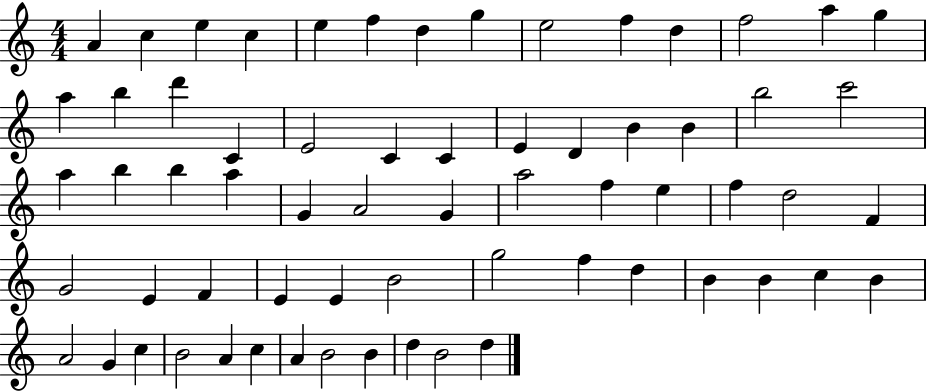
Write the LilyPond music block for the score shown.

{
  \clef treble
  \numericTimeSignature
  \time 4/4
  \key c \major
  a'4 c''4 e''4 c''4 | e''4 f''4 d''4 g''4 | e''2 f''4 d''4 | f''2 a''4 g''4 | \break a''4 b''4 d'''4 c'4 | e'2 c'4 c'4 | e'4 d'4 b'4 b'4 | b''2 c'''2 | \break a''4 b''4 b''4 a''4 | g'4 a'2 g'4 | a''2 f''4 e''4 | f''4 d''2 f'4 | \break g'2 e'4 f'4 | e'4 e'4 b'2 | g''2 f''4 d''4 | b'4 b'4 c''4 b'4 | \break a'2 g'4 c''4 | b'2 a'4 c''4 | a'4 b'2 b'4 | d''4 b'2 d''4 | \break \bar "|."
}